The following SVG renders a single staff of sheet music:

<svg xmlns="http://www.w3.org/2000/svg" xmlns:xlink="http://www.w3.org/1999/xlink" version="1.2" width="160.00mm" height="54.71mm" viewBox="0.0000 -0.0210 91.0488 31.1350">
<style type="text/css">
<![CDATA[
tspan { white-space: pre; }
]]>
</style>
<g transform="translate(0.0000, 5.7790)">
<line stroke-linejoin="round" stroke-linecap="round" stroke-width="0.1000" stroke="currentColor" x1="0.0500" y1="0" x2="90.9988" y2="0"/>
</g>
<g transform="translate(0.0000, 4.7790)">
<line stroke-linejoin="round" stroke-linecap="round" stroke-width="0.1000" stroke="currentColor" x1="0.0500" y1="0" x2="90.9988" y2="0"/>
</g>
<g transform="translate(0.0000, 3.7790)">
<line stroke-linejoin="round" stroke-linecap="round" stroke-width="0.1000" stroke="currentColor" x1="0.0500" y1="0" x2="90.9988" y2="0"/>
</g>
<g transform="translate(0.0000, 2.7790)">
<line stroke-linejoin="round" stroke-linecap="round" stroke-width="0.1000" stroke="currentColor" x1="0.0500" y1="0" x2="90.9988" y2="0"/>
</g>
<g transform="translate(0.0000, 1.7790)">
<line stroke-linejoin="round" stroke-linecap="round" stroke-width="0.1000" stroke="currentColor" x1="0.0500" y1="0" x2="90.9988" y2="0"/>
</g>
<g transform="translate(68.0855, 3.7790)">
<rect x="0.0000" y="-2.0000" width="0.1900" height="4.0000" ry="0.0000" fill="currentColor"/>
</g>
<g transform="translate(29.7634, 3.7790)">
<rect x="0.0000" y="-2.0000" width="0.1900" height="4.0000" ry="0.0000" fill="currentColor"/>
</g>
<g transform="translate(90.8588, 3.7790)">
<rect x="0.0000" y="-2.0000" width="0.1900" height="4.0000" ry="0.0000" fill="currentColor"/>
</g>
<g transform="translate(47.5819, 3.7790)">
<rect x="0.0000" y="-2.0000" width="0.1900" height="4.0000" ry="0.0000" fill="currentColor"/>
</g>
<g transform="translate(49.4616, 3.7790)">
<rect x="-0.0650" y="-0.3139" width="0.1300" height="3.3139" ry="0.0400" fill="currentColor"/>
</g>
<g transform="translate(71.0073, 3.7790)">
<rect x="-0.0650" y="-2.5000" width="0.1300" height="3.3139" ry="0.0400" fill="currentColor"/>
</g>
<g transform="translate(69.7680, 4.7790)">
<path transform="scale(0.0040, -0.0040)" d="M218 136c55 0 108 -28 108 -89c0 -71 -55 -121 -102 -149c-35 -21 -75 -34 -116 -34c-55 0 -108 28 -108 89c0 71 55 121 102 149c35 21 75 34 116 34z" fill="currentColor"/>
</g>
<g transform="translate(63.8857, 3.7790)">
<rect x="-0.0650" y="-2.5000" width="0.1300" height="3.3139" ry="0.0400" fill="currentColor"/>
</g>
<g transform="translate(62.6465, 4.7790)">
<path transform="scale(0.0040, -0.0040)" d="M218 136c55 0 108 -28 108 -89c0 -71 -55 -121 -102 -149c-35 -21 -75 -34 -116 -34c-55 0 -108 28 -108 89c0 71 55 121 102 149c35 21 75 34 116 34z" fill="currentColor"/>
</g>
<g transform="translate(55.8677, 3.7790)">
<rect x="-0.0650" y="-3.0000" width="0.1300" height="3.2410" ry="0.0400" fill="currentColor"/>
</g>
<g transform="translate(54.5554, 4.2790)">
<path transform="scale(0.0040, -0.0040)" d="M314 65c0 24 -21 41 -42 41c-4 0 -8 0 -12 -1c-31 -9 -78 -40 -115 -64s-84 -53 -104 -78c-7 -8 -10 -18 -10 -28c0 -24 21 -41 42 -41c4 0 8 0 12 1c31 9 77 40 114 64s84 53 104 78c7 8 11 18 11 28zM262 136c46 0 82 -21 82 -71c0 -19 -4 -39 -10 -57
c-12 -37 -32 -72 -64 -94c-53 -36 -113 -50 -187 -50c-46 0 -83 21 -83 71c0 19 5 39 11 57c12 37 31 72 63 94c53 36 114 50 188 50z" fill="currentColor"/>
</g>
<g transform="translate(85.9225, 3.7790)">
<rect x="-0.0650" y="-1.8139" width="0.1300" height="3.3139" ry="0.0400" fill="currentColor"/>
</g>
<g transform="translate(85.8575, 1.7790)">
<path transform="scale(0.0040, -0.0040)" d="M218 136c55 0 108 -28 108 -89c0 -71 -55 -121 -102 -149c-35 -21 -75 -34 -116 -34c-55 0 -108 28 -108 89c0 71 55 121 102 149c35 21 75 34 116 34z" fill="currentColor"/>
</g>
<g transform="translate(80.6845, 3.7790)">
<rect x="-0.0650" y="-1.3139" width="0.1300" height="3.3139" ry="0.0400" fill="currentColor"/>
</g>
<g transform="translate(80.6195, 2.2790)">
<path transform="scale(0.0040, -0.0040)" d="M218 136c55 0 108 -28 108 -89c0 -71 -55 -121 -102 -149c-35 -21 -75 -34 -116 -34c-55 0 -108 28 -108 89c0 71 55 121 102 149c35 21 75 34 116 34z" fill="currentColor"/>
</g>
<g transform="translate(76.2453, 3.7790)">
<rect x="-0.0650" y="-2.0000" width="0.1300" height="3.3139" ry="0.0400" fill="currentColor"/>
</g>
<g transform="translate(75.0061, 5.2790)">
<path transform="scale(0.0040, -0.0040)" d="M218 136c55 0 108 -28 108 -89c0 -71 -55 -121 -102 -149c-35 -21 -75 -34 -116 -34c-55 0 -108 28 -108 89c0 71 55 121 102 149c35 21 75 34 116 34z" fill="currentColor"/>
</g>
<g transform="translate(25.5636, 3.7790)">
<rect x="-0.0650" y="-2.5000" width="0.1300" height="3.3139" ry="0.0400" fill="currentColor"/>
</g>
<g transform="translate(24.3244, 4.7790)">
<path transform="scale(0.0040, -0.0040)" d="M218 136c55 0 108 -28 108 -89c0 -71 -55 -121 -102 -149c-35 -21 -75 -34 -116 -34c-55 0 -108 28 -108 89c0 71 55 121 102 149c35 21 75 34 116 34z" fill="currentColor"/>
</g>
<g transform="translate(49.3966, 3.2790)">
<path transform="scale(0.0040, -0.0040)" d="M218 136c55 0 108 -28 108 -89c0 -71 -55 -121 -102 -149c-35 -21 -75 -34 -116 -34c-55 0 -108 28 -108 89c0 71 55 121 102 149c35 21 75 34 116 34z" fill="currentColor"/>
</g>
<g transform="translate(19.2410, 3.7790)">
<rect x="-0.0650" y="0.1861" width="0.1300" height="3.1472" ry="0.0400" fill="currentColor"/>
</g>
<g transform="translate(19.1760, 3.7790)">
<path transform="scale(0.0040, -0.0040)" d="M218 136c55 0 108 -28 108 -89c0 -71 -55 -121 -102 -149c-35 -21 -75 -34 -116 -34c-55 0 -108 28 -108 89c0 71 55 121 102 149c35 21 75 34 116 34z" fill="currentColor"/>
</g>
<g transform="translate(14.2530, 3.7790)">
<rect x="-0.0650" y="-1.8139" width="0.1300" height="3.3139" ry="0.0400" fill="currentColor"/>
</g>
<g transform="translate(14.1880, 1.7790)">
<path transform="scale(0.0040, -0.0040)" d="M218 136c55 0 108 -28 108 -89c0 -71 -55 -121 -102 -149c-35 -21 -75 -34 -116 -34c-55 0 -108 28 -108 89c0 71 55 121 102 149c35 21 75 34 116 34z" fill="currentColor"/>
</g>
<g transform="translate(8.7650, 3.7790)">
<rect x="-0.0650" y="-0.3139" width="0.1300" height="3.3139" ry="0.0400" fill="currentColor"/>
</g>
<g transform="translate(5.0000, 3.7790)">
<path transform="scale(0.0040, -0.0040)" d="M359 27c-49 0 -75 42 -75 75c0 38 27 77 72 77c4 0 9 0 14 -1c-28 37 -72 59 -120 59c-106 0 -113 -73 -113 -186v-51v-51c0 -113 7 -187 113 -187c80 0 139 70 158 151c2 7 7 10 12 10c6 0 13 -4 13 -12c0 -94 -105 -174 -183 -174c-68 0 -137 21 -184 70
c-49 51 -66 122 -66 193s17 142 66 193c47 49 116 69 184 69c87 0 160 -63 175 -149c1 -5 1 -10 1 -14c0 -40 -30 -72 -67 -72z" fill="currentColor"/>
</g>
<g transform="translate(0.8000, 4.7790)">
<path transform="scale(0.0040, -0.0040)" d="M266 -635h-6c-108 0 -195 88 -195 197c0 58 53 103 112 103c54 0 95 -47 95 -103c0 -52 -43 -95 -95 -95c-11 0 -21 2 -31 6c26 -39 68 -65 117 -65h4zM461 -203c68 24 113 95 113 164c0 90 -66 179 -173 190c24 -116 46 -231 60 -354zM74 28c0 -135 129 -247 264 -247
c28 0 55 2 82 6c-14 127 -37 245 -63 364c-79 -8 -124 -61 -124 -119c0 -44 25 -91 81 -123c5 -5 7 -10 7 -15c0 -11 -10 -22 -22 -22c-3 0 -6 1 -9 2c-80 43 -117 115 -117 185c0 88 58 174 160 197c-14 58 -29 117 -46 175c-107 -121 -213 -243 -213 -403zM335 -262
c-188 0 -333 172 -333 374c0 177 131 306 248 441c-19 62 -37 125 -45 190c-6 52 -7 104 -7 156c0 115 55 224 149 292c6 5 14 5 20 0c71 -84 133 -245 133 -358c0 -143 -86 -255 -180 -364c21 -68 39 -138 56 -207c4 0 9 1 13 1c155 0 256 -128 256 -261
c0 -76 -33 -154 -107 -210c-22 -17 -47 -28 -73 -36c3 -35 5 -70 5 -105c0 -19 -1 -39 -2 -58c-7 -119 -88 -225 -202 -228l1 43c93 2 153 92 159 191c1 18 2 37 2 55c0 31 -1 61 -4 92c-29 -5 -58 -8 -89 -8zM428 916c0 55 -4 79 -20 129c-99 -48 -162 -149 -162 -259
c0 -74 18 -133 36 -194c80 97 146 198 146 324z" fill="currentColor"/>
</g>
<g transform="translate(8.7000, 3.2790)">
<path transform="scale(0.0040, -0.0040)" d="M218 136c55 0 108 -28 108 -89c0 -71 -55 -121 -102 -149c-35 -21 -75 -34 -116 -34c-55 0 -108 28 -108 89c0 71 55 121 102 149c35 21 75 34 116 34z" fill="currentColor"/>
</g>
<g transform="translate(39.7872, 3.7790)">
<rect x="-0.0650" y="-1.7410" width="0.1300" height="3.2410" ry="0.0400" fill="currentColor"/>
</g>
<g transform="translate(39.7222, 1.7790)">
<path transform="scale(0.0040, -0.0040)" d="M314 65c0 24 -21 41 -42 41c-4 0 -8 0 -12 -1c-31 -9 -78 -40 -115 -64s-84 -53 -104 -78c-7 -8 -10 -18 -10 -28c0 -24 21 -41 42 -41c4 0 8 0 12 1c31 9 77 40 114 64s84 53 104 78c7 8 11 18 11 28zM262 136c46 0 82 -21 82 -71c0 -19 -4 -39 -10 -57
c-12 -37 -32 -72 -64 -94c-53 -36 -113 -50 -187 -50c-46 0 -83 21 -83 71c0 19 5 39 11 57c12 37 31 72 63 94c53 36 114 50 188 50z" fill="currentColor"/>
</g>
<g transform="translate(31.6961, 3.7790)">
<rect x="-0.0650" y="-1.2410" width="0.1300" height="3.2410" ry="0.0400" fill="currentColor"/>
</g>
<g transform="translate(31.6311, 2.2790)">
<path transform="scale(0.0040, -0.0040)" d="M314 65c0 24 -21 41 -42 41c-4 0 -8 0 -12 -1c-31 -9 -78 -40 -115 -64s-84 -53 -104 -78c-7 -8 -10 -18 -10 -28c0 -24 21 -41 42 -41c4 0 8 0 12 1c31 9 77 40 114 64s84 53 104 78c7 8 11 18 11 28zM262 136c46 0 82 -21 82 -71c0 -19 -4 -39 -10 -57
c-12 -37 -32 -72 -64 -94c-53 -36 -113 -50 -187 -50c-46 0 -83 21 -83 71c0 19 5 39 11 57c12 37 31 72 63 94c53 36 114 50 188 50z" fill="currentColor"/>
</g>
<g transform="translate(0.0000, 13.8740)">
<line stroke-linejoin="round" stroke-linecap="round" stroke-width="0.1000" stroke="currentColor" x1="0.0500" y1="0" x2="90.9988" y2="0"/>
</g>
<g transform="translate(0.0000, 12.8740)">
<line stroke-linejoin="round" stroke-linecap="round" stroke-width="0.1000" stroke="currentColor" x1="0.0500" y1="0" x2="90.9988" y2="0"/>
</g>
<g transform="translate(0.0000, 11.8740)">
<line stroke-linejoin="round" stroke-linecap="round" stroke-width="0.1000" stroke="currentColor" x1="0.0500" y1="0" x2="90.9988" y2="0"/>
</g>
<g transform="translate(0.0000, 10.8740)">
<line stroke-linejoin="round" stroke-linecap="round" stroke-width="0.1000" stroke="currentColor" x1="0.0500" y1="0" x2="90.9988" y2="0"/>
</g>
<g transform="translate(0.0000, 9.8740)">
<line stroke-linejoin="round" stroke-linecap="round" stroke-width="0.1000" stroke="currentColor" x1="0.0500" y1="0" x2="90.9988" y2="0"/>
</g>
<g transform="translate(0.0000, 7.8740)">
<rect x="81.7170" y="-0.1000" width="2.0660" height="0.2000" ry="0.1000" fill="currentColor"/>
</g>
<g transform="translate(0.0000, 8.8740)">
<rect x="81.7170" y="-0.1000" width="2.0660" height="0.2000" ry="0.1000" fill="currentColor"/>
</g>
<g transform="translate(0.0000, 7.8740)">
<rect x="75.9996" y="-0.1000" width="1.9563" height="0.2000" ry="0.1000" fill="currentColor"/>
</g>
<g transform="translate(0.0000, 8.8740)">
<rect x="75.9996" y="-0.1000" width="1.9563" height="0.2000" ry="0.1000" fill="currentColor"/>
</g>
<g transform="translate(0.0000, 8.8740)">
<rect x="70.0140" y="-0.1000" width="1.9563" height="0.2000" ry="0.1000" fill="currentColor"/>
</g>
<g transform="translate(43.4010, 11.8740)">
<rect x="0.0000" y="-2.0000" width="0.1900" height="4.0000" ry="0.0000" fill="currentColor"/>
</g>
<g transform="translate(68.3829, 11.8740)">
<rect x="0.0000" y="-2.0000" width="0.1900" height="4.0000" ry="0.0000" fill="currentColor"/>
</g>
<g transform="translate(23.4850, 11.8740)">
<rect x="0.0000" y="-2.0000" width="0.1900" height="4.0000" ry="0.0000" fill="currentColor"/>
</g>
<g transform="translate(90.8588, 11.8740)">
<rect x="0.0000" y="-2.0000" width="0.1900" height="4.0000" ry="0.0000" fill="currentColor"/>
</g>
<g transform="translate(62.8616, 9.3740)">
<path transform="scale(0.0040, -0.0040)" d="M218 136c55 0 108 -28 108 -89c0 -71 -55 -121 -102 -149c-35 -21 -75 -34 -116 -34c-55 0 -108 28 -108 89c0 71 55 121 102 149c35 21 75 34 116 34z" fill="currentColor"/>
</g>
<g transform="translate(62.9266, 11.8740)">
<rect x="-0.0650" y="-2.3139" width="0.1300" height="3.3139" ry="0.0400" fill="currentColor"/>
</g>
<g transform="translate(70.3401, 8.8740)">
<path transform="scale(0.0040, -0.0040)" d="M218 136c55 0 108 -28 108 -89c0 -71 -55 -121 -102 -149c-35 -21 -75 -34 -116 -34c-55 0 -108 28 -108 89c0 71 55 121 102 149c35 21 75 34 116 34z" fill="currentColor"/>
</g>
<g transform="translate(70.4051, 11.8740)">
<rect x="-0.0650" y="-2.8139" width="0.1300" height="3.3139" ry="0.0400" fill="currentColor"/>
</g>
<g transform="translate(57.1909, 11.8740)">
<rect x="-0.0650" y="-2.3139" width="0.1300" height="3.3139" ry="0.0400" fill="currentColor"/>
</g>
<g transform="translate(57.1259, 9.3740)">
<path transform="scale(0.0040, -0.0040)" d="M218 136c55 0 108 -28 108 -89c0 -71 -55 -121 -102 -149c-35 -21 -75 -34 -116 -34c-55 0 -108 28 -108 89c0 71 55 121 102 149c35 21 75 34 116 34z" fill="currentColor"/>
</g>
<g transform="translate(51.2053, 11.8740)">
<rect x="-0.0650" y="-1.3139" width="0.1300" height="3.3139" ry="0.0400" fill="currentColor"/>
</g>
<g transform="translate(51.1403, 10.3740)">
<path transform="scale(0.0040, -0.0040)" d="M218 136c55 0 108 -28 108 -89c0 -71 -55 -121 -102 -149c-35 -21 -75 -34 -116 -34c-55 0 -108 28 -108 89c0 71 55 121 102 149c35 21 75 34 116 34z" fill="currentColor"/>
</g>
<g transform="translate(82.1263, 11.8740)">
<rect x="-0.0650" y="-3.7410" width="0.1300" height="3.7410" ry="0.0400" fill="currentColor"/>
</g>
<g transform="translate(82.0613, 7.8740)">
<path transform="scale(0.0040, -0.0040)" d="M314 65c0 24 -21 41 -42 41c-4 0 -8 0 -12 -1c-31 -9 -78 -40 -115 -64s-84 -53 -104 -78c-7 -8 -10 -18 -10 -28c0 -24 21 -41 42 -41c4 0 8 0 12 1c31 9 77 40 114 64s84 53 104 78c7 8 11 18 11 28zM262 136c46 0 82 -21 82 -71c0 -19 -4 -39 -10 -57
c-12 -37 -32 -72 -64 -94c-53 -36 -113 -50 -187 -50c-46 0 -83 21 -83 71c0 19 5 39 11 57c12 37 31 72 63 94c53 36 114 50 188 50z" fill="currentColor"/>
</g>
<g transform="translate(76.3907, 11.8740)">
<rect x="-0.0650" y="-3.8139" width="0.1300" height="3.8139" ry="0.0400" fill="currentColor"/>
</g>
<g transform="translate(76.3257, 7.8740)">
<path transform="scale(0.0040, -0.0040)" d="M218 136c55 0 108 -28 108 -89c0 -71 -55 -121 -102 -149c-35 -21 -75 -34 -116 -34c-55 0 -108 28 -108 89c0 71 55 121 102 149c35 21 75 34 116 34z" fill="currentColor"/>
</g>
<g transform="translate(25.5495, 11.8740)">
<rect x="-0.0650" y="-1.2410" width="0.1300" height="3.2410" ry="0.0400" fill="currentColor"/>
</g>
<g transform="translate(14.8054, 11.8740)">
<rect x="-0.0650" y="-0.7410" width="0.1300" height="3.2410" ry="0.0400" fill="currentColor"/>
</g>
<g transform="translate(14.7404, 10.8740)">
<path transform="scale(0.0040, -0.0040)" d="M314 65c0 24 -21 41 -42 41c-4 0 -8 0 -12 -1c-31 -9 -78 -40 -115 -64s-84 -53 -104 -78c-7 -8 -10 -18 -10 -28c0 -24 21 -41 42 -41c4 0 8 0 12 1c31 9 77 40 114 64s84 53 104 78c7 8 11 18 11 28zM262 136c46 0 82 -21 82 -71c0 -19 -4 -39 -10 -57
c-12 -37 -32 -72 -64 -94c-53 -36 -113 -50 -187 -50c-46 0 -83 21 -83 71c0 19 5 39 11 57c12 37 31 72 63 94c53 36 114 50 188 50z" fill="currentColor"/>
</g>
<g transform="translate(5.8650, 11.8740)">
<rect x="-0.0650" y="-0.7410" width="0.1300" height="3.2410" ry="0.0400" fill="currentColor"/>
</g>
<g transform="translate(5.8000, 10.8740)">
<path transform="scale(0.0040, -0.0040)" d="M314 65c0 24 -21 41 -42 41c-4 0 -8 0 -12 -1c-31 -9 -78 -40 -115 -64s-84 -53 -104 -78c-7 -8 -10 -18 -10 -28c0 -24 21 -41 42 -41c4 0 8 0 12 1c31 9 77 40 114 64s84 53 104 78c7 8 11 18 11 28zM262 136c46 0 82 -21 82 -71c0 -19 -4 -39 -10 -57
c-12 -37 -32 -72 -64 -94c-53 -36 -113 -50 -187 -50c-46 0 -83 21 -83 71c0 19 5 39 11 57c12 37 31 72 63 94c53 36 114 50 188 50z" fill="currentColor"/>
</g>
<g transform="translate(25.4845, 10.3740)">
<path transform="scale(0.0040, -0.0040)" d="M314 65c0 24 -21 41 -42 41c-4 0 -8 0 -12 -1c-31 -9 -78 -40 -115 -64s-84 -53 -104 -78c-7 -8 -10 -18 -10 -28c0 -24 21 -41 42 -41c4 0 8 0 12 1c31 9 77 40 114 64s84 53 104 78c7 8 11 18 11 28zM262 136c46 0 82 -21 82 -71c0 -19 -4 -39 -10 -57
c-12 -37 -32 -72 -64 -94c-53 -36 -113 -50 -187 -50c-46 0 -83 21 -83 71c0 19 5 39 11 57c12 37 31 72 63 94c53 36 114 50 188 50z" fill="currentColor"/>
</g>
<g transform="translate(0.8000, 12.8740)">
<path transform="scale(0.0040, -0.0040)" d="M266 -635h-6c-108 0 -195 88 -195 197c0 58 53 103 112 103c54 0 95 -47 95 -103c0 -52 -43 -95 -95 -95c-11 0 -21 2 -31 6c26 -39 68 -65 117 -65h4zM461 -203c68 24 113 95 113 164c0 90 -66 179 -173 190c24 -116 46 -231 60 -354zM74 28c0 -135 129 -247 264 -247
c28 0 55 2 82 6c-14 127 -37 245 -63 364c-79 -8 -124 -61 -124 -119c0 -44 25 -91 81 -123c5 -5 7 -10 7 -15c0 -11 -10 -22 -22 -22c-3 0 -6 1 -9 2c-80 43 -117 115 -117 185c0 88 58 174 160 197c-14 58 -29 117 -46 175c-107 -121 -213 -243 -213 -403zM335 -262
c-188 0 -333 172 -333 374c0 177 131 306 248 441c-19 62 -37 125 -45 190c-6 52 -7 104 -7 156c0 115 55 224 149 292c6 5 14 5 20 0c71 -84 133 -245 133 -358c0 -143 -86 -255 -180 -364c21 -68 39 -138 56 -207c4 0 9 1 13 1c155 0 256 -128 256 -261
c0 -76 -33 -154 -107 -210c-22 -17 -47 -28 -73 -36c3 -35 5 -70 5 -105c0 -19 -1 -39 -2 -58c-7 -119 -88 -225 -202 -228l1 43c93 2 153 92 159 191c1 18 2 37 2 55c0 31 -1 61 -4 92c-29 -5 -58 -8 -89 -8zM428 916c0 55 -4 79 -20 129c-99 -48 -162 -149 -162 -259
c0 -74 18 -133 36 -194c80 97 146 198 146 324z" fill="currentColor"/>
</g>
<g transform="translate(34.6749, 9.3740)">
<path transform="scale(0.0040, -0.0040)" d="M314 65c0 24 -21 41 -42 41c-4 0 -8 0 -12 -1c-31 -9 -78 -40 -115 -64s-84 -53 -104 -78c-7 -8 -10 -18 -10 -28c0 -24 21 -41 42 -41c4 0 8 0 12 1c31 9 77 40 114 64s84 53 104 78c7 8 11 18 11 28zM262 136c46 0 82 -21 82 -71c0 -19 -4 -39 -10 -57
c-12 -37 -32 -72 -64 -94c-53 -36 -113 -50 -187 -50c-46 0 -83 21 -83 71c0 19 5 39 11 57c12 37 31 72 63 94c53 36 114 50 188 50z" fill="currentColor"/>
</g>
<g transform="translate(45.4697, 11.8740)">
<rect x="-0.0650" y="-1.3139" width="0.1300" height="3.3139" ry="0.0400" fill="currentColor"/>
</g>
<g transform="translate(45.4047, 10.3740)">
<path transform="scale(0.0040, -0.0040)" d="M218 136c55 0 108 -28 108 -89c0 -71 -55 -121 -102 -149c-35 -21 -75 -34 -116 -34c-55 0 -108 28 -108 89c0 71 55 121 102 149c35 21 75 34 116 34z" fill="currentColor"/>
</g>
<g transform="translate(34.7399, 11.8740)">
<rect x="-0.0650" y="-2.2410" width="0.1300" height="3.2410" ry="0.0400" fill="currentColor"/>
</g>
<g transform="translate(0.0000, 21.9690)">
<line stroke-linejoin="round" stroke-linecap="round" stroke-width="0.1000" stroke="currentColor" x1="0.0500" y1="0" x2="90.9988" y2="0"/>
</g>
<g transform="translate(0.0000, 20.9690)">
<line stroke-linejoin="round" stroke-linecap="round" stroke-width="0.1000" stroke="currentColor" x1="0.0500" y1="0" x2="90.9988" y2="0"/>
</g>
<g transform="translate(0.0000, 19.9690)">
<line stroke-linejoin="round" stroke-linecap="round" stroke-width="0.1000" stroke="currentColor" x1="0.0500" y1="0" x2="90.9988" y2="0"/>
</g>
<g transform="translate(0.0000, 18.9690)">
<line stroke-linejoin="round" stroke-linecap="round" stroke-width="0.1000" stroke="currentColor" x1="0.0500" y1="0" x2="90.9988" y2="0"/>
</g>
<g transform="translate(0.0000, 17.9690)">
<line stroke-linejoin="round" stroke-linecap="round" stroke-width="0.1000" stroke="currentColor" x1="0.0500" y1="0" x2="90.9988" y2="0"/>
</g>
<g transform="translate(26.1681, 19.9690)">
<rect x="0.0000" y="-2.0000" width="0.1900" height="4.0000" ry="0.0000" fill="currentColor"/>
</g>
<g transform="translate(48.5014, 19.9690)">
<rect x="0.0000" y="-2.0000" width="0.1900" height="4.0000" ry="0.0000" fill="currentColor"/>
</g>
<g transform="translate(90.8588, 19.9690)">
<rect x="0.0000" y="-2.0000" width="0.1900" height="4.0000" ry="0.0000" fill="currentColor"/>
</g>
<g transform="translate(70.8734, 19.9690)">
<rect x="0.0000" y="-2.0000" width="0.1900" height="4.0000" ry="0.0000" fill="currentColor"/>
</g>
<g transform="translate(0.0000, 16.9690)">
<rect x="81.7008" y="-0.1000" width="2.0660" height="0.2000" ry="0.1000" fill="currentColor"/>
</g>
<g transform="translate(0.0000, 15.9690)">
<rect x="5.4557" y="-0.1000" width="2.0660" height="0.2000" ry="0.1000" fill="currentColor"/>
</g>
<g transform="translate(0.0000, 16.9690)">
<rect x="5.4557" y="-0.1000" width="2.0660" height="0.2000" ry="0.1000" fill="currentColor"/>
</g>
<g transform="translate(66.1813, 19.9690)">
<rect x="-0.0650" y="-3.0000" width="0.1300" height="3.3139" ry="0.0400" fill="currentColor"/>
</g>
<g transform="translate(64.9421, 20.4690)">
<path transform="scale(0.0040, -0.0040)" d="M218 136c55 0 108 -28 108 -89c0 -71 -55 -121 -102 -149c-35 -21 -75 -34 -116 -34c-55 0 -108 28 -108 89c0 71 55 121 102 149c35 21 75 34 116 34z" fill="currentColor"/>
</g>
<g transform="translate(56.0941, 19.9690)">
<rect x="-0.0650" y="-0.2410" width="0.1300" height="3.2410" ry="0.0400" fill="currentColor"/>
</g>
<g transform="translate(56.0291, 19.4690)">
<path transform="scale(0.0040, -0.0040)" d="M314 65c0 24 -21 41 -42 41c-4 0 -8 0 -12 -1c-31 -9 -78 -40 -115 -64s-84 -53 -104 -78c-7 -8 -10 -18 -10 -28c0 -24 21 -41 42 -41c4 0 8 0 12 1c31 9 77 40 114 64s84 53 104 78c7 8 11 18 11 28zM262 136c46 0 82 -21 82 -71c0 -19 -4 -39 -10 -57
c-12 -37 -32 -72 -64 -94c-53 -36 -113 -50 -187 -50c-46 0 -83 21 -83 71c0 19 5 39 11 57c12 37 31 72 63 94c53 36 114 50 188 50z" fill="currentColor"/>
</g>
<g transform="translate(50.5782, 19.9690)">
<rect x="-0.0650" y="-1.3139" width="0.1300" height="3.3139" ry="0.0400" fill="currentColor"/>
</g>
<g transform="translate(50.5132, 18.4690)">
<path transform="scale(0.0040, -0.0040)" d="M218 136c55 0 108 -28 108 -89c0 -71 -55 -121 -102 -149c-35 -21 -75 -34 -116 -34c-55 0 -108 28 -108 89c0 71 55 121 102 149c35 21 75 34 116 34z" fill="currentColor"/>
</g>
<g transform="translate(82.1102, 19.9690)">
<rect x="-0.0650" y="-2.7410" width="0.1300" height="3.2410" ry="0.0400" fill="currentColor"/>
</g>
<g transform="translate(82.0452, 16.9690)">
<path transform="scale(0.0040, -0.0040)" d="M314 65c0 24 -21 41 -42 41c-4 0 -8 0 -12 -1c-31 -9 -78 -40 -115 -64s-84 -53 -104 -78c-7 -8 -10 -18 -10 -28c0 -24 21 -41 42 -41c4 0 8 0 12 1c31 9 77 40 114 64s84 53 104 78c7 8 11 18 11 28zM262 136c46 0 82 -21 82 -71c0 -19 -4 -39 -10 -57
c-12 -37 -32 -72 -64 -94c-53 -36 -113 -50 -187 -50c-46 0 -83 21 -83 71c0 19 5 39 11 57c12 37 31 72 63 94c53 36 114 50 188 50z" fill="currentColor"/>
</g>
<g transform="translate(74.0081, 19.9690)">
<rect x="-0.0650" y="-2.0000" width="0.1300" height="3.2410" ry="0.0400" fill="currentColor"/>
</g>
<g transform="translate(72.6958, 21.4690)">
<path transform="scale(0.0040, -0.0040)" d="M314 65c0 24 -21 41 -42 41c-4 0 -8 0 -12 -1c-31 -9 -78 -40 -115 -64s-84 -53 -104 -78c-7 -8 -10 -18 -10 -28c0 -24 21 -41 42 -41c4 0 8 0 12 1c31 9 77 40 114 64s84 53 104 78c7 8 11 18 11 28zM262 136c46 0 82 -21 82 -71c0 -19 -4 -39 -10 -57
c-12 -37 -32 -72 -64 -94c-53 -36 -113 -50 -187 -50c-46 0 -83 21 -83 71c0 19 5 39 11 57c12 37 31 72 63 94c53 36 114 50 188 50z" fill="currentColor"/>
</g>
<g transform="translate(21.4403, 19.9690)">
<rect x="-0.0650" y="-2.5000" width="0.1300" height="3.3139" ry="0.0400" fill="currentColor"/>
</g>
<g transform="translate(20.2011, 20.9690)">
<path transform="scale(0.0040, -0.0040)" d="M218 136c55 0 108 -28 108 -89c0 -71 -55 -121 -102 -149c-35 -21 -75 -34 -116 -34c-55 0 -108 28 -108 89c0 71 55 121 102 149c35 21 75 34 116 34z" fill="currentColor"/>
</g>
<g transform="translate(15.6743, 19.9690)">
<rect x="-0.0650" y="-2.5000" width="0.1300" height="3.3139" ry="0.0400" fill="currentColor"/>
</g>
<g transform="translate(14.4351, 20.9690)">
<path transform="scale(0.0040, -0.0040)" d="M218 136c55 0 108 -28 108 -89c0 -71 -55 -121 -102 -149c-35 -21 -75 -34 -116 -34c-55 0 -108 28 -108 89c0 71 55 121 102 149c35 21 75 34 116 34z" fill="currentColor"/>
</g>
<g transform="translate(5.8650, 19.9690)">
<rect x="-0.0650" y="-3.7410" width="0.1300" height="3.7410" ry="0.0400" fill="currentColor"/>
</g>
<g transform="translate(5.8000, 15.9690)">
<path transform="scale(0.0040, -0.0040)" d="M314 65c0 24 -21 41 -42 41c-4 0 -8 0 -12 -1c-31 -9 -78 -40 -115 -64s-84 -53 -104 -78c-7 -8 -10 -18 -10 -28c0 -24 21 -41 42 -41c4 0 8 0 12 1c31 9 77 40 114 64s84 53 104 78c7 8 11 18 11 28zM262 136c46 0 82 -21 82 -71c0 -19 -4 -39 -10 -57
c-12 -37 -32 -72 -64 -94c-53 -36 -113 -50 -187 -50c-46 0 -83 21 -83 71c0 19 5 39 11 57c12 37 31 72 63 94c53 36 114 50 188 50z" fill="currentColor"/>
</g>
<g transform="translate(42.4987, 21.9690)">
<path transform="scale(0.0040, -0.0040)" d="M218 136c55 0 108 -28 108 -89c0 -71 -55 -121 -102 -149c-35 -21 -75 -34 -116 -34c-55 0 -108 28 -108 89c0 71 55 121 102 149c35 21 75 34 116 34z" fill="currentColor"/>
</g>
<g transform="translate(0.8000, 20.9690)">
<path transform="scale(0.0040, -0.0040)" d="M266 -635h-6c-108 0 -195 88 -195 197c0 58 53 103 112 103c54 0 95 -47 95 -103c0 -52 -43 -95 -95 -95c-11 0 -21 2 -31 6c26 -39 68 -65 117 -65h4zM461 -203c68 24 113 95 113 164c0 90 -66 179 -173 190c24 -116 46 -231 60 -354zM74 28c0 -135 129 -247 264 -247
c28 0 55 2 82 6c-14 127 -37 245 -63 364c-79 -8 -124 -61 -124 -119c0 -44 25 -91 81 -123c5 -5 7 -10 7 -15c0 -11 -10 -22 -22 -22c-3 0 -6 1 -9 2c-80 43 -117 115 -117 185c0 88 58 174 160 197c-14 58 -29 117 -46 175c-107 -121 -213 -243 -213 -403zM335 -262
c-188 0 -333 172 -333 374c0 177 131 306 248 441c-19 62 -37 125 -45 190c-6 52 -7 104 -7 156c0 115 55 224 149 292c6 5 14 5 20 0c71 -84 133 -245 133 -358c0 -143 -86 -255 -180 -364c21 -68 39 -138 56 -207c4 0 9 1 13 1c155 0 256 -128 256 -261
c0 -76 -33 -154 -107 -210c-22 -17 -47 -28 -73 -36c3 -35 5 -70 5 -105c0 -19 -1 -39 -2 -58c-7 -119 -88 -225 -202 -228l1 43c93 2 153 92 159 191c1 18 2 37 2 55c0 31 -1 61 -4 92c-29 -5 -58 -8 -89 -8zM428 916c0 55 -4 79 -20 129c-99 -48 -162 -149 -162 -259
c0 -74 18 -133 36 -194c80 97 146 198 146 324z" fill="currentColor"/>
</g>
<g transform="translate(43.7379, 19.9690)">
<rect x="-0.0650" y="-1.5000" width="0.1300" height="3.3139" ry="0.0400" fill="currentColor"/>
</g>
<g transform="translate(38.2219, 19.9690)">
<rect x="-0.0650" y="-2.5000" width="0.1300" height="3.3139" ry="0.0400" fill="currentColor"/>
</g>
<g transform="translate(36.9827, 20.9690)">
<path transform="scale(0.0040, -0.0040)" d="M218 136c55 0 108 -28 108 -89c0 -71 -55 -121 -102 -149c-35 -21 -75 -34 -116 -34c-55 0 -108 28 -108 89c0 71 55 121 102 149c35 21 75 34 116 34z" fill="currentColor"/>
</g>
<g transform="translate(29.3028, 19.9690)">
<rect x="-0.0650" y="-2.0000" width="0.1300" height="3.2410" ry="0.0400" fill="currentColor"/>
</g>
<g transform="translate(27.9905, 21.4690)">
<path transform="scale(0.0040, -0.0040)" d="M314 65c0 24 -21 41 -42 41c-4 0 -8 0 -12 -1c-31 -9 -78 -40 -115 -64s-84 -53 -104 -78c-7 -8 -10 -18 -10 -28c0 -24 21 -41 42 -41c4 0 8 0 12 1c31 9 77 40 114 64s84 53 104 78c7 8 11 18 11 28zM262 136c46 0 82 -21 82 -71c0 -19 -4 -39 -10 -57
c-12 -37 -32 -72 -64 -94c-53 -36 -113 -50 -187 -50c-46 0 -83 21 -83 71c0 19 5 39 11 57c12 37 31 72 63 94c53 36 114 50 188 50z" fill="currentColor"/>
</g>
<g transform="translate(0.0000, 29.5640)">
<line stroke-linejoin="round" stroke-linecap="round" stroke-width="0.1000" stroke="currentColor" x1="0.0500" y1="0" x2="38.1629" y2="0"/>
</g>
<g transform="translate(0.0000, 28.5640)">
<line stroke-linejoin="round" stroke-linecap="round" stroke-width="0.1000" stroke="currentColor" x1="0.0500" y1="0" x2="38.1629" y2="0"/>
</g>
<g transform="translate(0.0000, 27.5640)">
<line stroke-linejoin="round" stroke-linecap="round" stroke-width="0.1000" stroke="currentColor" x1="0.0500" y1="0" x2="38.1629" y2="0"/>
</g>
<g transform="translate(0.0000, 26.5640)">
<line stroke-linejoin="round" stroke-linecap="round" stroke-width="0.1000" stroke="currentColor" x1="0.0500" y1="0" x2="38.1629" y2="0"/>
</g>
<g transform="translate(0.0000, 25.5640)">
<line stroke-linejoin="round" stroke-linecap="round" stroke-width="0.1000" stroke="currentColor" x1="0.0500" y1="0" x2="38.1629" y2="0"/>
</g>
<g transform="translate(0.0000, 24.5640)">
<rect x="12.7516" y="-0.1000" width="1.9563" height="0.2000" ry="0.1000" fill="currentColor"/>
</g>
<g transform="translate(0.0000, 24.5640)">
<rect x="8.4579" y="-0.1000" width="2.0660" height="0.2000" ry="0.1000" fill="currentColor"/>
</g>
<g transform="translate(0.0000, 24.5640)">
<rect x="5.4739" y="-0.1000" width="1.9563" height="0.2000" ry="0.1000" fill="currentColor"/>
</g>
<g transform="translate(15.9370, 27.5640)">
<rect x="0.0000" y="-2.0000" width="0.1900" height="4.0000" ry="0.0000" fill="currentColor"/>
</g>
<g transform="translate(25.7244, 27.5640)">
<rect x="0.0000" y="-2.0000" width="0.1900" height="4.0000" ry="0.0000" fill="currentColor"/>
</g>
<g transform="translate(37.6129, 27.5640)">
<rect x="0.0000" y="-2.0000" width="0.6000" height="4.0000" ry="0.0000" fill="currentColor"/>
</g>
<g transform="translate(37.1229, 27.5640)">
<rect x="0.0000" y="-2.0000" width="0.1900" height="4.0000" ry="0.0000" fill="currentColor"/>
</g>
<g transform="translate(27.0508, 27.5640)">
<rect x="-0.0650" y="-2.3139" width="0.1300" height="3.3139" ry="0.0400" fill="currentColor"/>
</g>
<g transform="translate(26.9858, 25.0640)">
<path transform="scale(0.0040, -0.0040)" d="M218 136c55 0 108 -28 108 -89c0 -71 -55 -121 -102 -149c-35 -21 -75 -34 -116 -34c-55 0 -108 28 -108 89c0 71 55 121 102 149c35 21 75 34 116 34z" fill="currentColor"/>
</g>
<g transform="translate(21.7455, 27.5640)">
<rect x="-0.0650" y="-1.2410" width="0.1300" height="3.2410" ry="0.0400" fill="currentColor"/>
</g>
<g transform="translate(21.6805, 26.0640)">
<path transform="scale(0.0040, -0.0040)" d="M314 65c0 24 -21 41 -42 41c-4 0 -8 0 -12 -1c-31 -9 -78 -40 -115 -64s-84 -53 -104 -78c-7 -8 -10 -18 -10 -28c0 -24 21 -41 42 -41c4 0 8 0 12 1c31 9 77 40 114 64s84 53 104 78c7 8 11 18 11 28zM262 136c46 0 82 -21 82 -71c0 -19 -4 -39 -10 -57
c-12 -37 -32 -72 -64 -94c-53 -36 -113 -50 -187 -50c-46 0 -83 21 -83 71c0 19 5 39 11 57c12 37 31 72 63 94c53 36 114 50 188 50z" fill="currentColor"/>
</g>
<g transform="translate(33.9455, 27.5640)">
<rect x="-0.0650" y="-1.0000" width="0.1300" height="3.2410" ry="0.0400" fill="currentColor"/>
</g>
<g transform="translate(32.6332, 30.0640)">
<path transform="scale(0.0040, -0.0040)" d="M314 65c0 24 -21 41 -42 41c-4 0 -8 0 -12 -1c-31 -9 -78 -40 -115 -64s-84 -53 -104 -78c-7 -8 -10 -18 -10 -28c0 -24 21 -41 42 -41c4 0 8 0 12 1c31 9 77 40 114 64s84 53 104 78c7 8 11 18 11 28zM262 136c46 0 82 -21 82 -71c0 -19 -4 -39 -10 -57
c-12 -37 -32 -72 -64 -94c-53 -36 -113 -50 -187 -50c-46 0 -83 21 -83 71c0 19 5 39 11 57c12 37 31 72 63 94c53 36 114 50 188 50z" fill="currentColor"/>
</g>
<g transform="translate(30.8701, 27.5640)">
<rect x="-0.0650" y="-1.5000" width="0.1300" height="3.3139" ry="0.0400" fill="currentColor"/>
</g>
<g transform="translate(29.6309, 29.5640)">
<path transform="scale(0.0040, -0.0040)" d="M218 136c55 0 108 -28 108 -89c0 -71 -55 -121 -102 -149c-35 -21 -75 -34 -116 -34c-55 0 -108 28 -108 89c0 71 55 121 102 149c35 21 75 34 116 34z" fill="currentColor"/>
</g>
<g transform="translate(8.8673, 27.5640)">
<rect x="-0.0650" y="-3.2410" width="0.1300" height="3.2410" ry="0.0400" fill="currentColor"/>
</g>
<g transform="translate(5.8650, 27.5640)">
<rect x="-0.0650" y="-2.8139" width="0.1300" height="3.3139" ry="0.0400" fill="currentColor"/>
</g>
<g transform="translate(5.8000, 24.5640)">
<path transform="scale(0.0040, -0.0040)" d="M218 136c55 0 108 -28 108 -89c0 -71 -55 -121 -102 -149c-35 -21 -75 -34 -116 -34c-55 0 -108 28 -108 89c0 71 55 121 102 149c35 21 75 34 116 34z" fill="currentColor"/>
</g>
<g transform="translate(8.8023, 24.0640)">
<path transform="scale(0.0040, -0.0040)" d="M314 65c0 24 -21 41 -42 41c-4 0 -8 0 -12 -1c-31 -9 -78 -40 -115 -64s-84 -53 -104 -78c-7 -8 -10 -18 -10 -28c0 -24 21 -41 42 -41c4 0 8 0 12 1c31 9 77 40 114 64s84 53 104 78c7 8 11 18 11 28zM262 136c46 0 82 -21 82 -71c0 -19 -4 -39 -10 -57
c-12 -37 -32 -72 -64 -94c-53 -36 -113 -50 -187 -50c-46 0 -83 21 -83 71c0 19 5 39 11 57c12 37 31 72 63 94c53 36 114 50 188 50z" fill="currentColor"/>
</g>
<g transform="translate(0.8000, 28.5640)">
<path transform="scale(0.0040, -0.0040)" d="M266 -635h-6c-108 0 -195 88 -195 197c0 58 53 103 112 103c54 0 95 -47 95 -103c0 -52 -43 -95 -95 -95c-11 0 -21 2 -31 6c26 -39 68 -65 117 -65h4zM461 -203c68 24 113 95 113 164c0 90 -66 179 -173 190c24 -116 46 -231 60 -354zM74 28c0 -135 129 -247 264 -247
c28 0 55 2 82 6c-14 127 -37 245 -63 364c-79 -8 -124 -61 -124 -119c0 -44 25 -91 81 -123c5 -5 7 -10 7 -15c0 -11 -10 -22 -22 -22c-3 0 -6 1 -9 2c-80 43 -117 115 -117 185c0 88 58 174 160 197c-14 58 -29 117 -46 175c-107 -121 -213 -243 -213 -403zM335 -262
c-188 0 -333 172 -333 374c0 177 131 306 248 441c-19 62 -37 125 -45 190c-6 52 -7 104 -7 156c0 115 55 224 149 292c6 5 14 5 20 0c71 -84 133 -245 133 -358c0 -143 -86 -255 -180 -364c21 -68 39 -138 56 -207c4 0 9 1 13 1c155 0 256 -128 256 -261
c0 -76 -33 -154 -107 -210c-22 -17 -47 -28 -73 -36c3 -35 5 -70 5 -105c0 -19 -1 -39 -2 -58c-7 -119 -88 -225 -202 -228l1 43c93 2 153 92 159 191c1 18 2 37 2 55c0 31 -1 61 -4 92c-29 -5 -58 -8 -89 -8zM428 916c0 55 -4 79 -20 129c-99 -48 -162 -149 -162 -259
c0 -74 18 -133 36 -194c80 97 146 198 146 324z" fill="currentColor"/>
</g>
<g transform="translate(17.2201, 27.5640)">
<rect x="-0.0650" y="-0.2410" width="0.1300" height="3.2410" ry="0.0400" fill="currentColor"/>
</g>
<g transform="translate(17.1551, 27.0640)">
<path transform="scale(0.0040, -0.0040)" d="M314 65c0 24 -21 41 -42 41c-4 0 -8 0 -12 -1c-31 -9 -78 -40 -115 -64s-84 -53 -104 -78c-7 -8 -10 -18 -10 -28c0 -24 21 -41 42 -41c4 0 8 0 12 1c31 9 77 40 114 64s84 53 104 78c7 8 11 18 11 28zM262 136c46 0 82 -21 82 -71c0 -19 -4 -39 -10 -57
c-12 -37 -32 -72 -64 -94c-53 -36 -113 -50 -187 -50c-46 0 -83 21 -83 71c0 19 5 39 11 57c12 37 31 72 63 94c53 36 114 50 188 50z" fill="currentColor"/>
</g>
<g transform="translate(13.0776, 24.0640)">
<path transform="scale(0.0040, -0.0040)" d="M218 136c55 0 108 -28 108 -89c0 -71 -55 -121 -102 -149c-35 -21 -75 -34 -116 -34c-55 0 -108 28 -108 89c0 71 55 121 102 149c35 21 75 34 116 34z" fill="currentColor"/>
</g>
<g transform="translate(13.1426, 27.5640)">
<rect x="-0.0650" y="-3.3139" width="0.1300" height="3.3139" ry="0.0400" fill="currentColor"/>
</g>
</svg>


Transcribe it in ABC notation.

X:1
T:
M:C
L:1/8
K:C
c2 f2 B2 G2 | e4 f4 | c2 A4 G2 | G2 F2 e2 f2 |
d4 d4 | e4 g4 | e2 e2 g2 g2 | a2 c'2 c'4 |
c'4 G2 G2 | F4 G2 E2 | e2 c4 A2 | F4 a4 |
a2 b4 b2 | c4 e4 | g2 E2 D4 |]